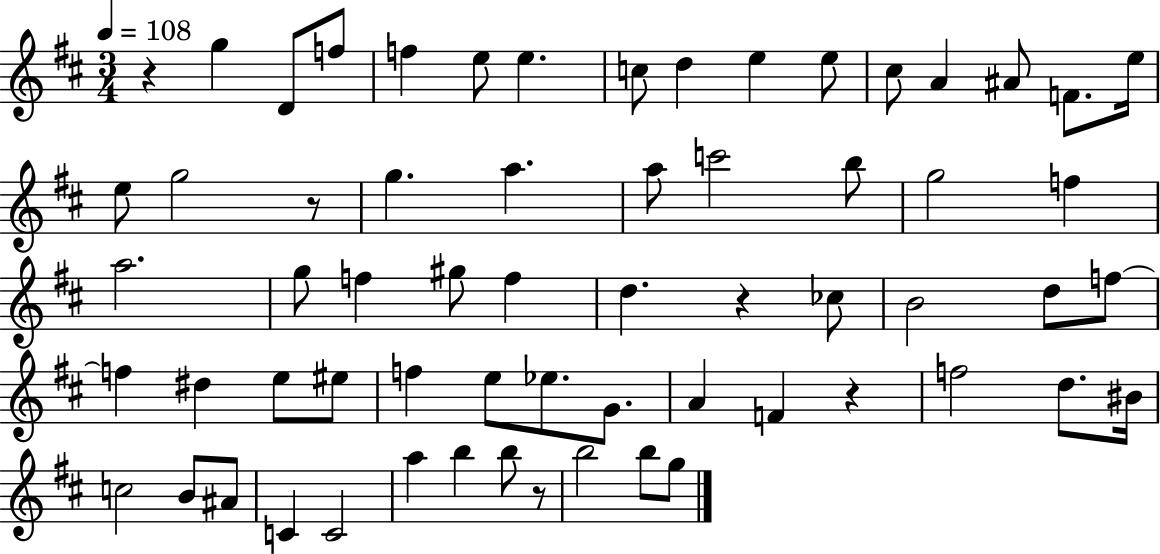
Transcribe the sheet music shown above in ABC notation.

X:1
T:
M:3/4
L:1/8
Q:1/4=108
K:D
z2 g2 D =f | =f2 e e3 | =c d2 e2 e | c A2 ^A =F3/2 e/2 |
e g4 z | g3 a3 | a =c'4 b | g4 =f2 |
a6 | g =f2 ^g =f2 | d3 z2 _c | B4 d =f- |
=f2 ^d2 e ^e | =f2 e _e3/2 G3/2 | A2 =F2 z2 | =f4 d3/2 ^B/2 |
=c4 B ^A | =C2 =C4 | a2 b2 b z | b4 b g |]